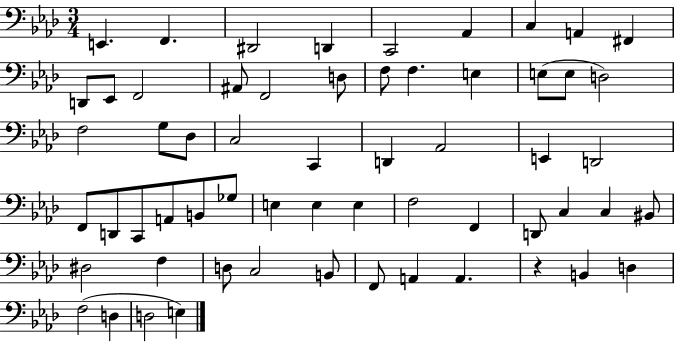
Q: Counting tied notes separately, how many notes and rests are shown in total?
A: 60